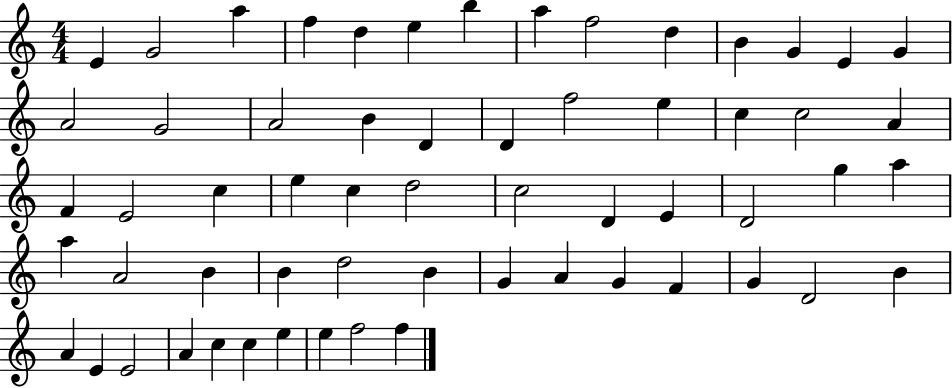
E4/q G4/h A5/q F5/q D5/q E5/q B5/q A5/q F5/h D5/q B4/q G4/q E4/q G4/q A4/h G4/h A4/h B4/q D4/q D4/q F5/h E5/q C5/q C5/h A4/q F4/q E4/h C5/q E5/q C5/q D5/h C5/h D4/q E4/q D4/h G5/q A5/q A5/q A4/h B4/q B4/q D5/h B4/q G4/q A4/q G4/q F4/q G4/q D4/h B4/q A4/q E4/q E4/h A4/q C5/q C5/q E5/q E5/q F5/h F5/q